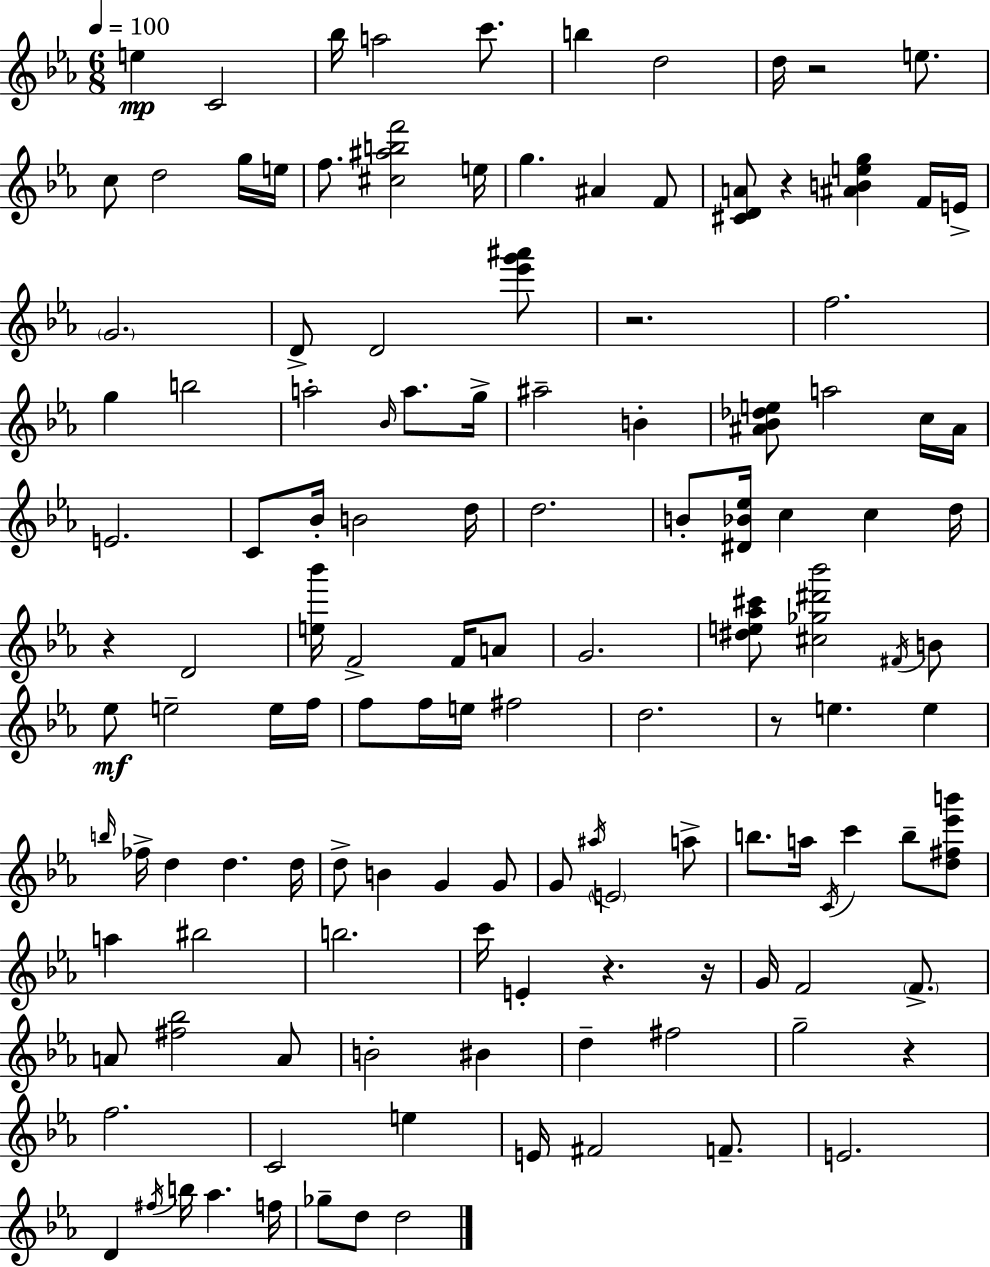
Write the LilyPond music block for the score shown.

{
  \clef treble
  \numericTimeSignature
  \time 6/8
  \key c \minor
  \tempo 4 = 100
  e''4\mp c'2 | bes''16 a''2 c'''8. | b''4 d''2 | d''16 r2 e''8. | \break c''8 d''2 g''16 e''16 | f''8. <cis'' ais'' b'' f'''>2 e''16 | g''4. ais'4 f'8 | <cis' d' a'>8 r4 <ais' b' e'' g''>4 f'16 e'16-> | \break \parenthesize g'2. | d'8-> d'2 <ees''' g''' ais'''>8 | r2. | f''2. | \break g''4 b''2 | a''2-. \grace { bes'16 } a''8. g''16-> | ais''2-- b'4-. | <ais' bes' des'' e''>8 a''2 c''16 ais'16 | \break e'2. | c'8 bes'16-. b'2 d''16 | d''2. | b'8-. <dis' bes' ees''>16 c''4 c''4 d''16 | \break r4 d'2 | <e'' bes'''>16 f'2-> f'16 a'8 | g'2. | <dis'' e'' aes'' cis'''>8 <cis'' ges'' dis''' bes'''>2 \acciaccatura { fis'16 } b'8 | \break ees''8\mf e''2-- e''16 f''16 | f''8 f''16 e''16 fis''2 | d''2. | r8 e''4. e''4 | \break \grace { b''16 } fes''16-> d''4 d''4. d''16 | d''8-> b'4 g'4 g'8 | g'8 \acciaccatura { ais''16 } \parenthesize e'2 a''8-> | b''8. a''16 \acciaccatura { c'16 } c'''4 b''8-- <d'' fis'' ees''' b'''>8 | \break a''4 bis''2 | b''2. | c'''16 e'4-. r4. r16 | g'16 f'2 \parenthesize f'8.-> | \break a'8 <fis'' bes''>2 a'8 | b'2-. bis'4 | d''4-- fis''2 | g''2-- r4 | \break f''2. | c'2 e''4 | e'16 fis'2 f'8.-- | e'2. | \break d'4 \acciaccatura { fis''16 } b''16 aes''4. f''16 | ges''8-- d''8 d''2 | \bar "|."
}